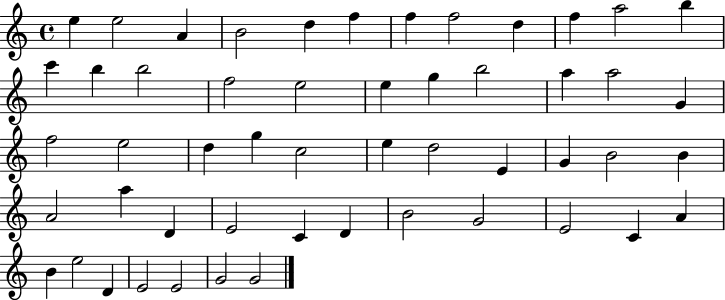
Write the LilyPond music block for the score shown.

{
  \clef treble
  \time 4/4
  \defaultTimeSignature
  \key c \major
  e''4 e''2 a'4 | b'2 d''4 f''4 | f''4 f''2 d''4 | f''4 a''2 b''4 | \break c'''4 b''4 b''2 | f''2 e''2 | e''4 g''4 b''2 | a''4 a''2 g'4 | \break f''2 e''2 | d''4 g''4 c''2 | e''4 d''2 e'4 | g'4 b'2 b'4 | \break a'2 a''4 d'4 | e'2 c'4 d'4 | b'2 g'2 | e'2 c'4 a'4 | \break b'4 e''2 d'4 | e'2 e'2 | g'2 g'2 | \bar "|."
}